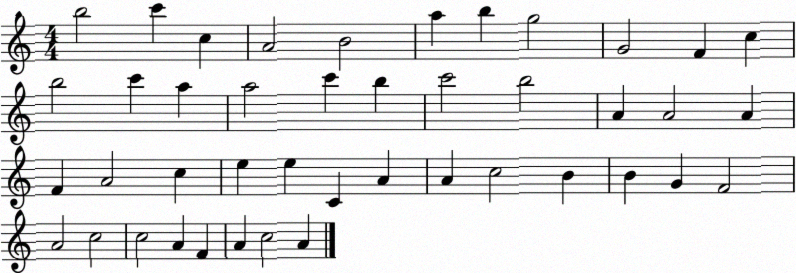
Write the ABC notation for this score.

X:1
T:
M:4/4
L:1/8
K:C
b4 c'2 c2 | A4 B4 | a2 b2 g4 | G4 F2 c2 |
b4 c'2 a2 | a4 c'2 b2 | c'4 b4 | A2 A4 A2 |
F2 A4 c2 | e2 e2 C2 A2 | A2 c4 B2 | B2 G2 F4 |
A4 c4 | c4 A2 F2 | A2 c4 A2 |]